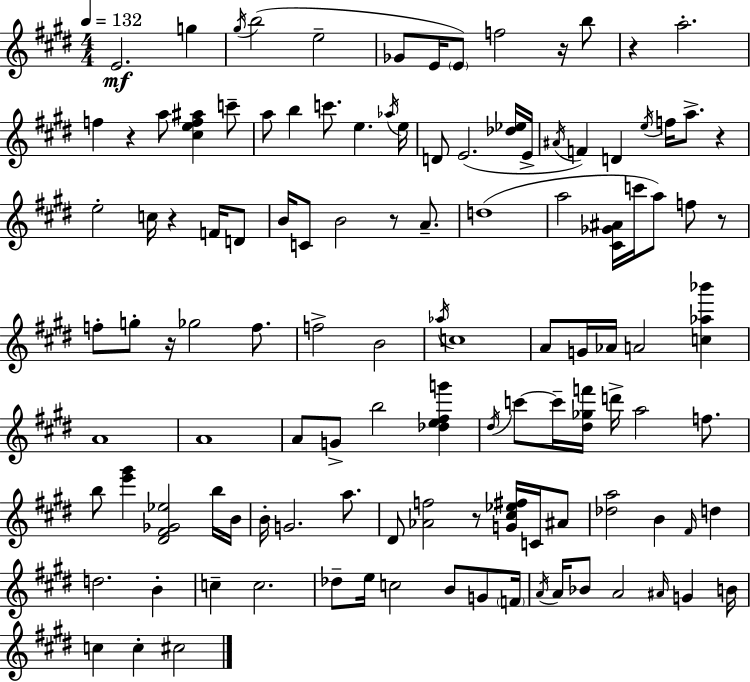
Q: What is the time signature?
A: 4/4